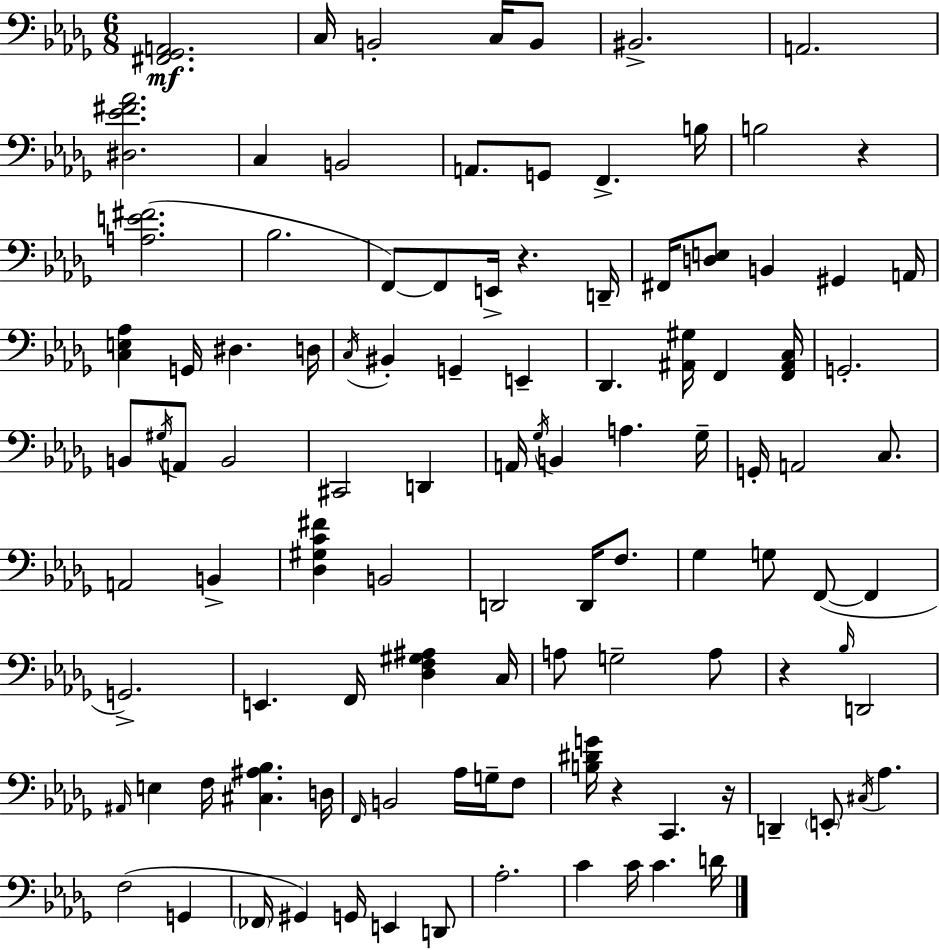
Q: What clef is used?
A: bass